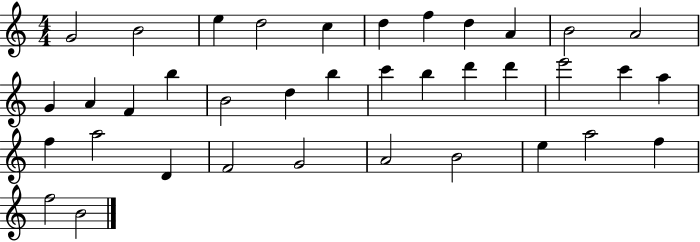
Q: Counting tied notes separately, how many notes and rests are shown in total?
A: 37